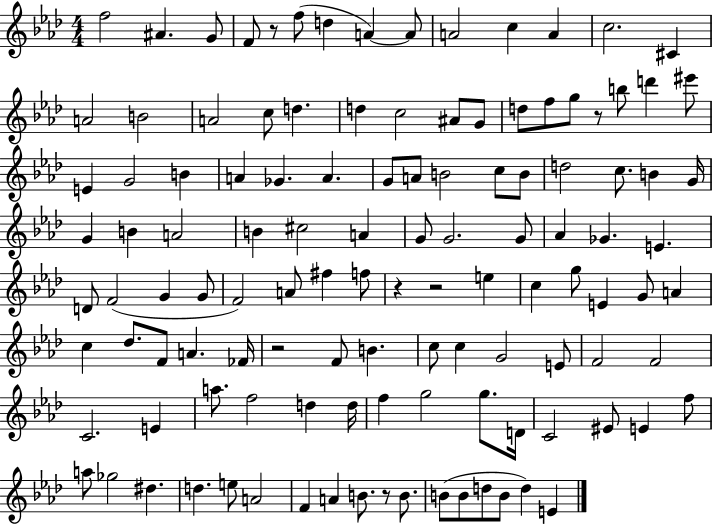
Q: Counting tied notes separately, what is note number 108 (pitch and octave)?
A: B4